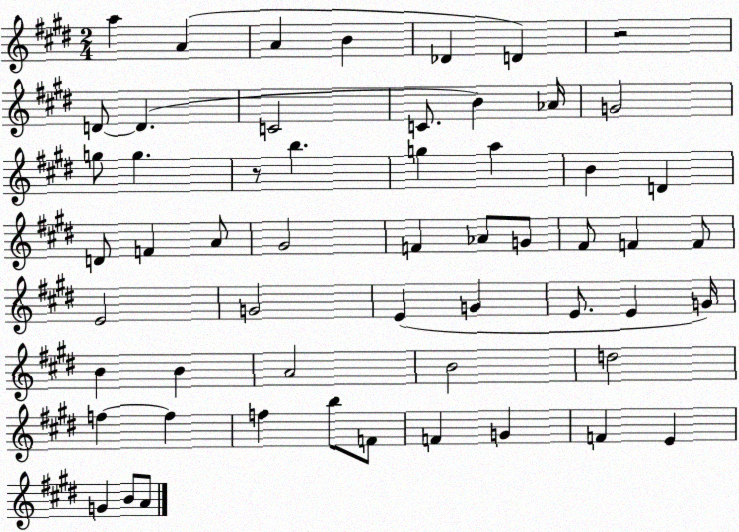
X:1
T:
M:2/4
L:1/8
K:E
a2 (A2 | A2 B2 | _D2 =D2) | z4 |
=D- (=D3 | =C4 | =C3/2 B2) _A/2 | =G4 |
=g =g3 | z b3 | =g2 a2 | B2 =D2 |
=D =F2 A | G4 | =F2 _A =G | F =F2 =F |
E4 | =G4 | (E2 =G2 | E3/2 E2 =G/2) |
B2 B2 | A4 | B4 | =d4 |
=f2- =f2 | =f2 b =F | =F2 =G2 | =F2 E2 |
=G2 B A |]